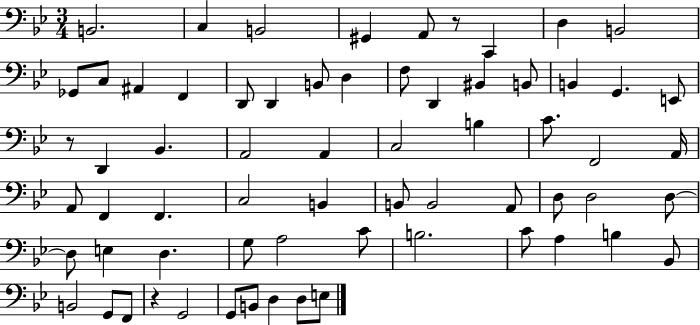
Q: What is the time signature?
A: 3/4